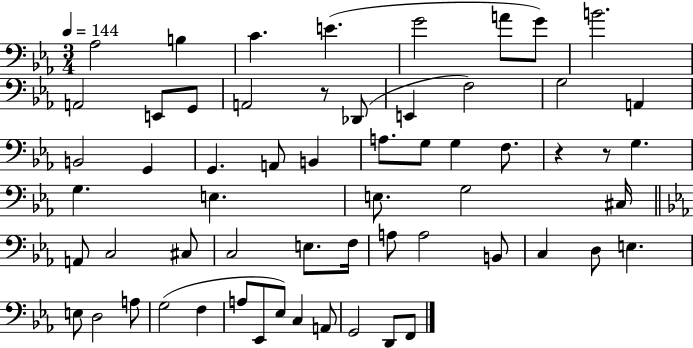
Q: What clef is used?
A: bass